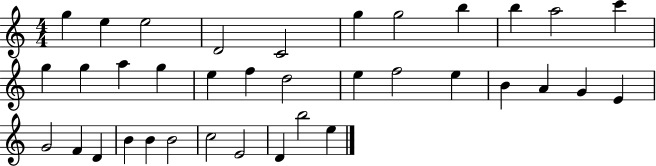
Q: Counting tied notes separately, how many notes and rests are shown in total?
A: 36